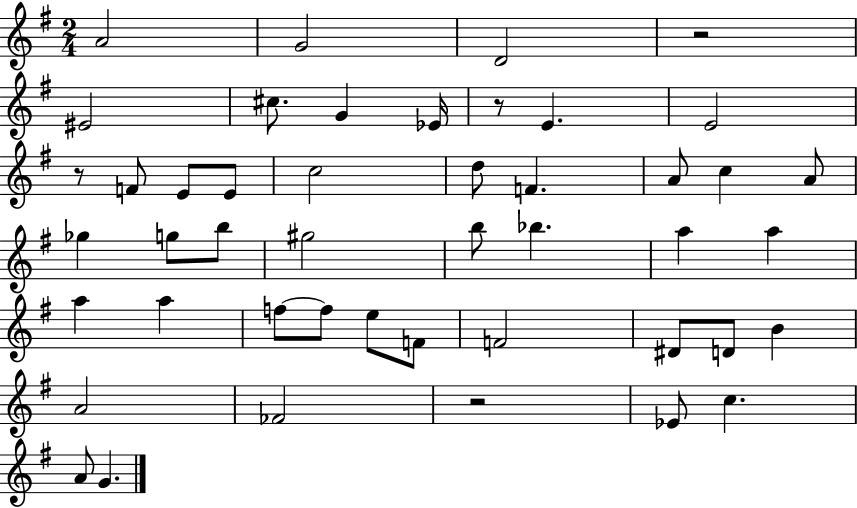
{
  \clef treble
  \numericTimeSignature
  \time 2/4
  \key g \major
  a'2 | g'2 | d'2 | r2 | \break eis'2 | cis''8. g'4 ees'16 | r8 e'4. | e'2 | \break r8 f'8 e'8 e'8 | c''2 | d''8 f'4. | a'8 c''4 a'8 | \break ges''4 g''8 b''8 | gis''2 | b''8 bes''4. | a''4 a''4 | \break a''4 a''4 | f''8~ f''8 e''8 f'8 | f'2 | dis'8 d'8 b'4 | \break a'2 | fes'2 | r2 | ees'8 c''4. | \break a'8 g'4. | \bar "|."
}